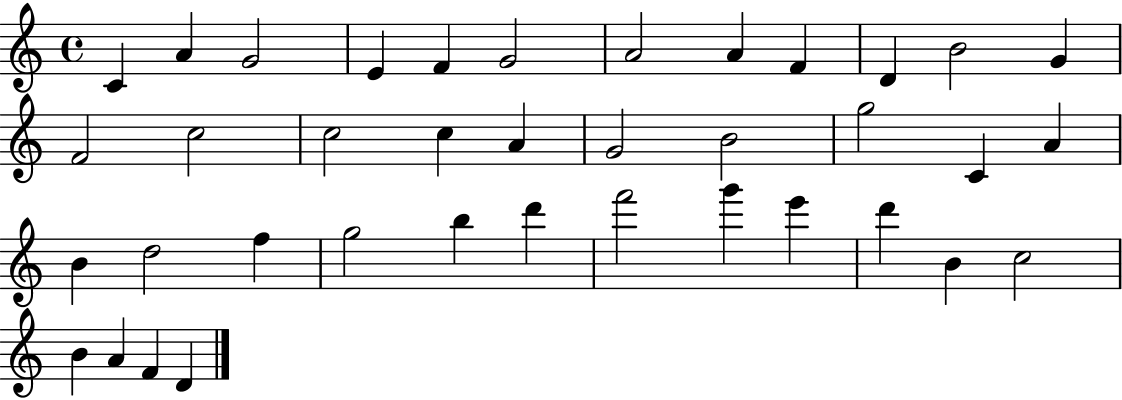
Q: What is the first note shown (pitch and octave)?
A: C4